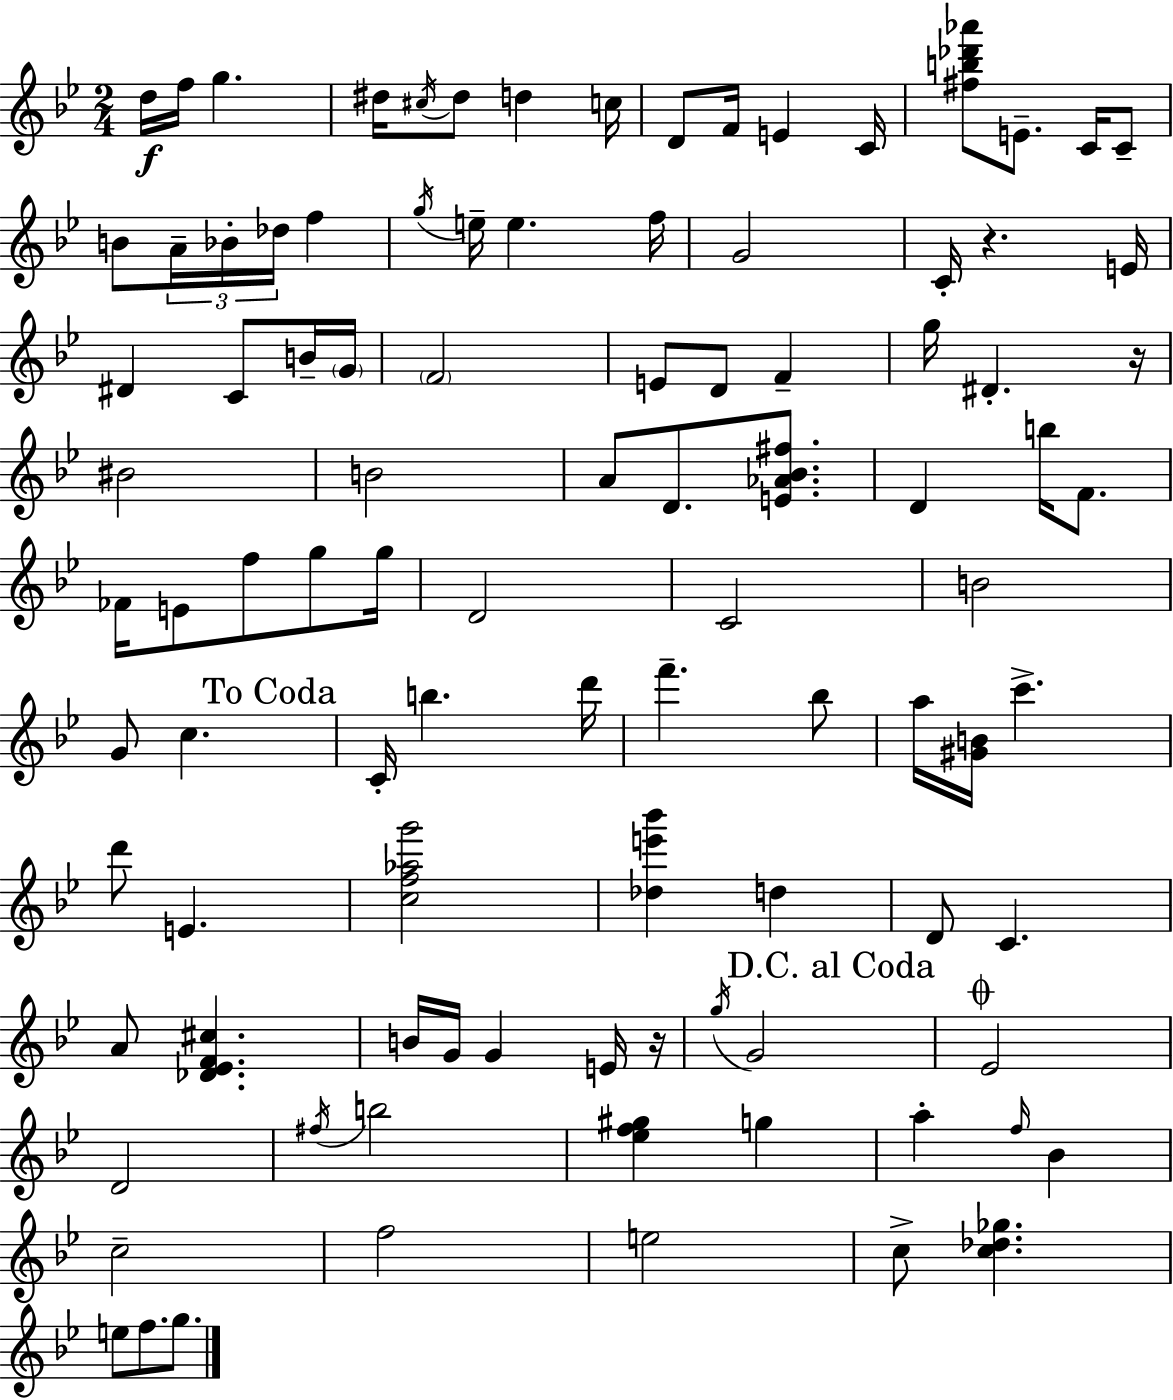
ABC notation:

X:1
T:
M:2/4
L:1/8
K:Bb
!f!d/2 f/2 g3 | ^d/2 {/^c/2} ^d =d2 =c/2 | D F/2 =E2 C/2 | [^f=b_d'_a'] !tenuto!=E3/2 C/2 !tenuto!C |
=B (3!tenuto!A/2 ._B/2 _d/2 f2 | {/g/2} !tenuto!=e/2 =e3 f/2 | G4 | .C/2 z3 =E/2 |
^D2 C !tenuto!=B/2 G/2 | F4 | =E D !tenuto!F2 | g/2 .^D3 z/2 |
^B4 | =B4 | A D3/2 [=E_AB^f]3/2 | D2 =b/2 F3/2 |
_F/2 =E =f g g/2 | D4 | C4 | =B4 |
G c3 "^To Coda"| .C/2 =b3 d'/2 | !tenuto!f'3 b | a/2 [^G=B]/2 !accent!c'3 |
d' =E3 | [cf_ag']4 | [_d=e'b']2 =d2 | D C3 |
A [_DEF^c]3 | =B/2 G/2 G2 =E/2 z/2 | {/g/2} G4 "^D.C. al Coda"| !coda!E4 |
D4 | {/^f/2} =b4 | [ef^g]2 =g2 | .a2 {f/2} B2 |
!tenuto!c4 | f4 | =e4 | !accent!c [c_d_g]3 |
=e f3/2 g3/2 |]